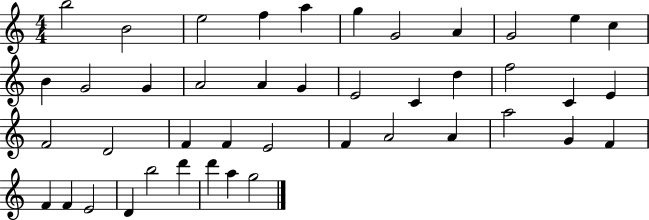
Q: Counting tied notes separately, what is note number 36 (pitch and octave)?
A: F4